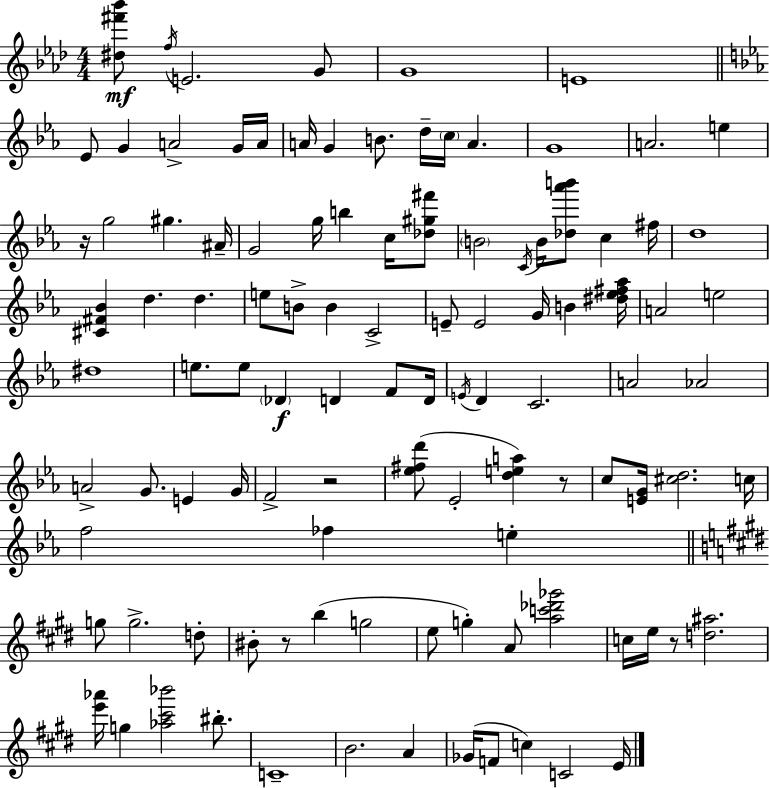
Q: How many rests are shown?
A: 5